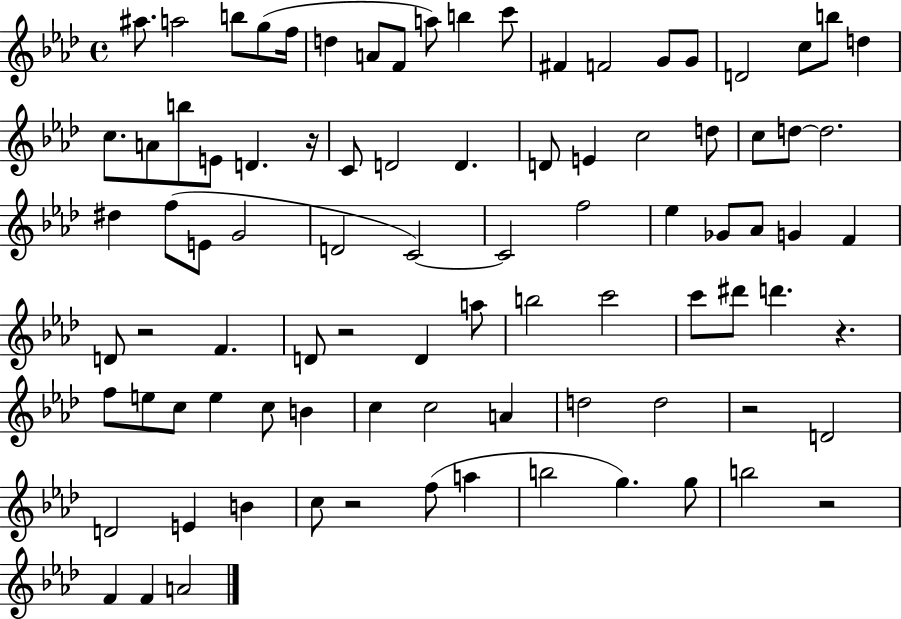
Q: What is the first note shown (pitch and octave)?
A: A#5